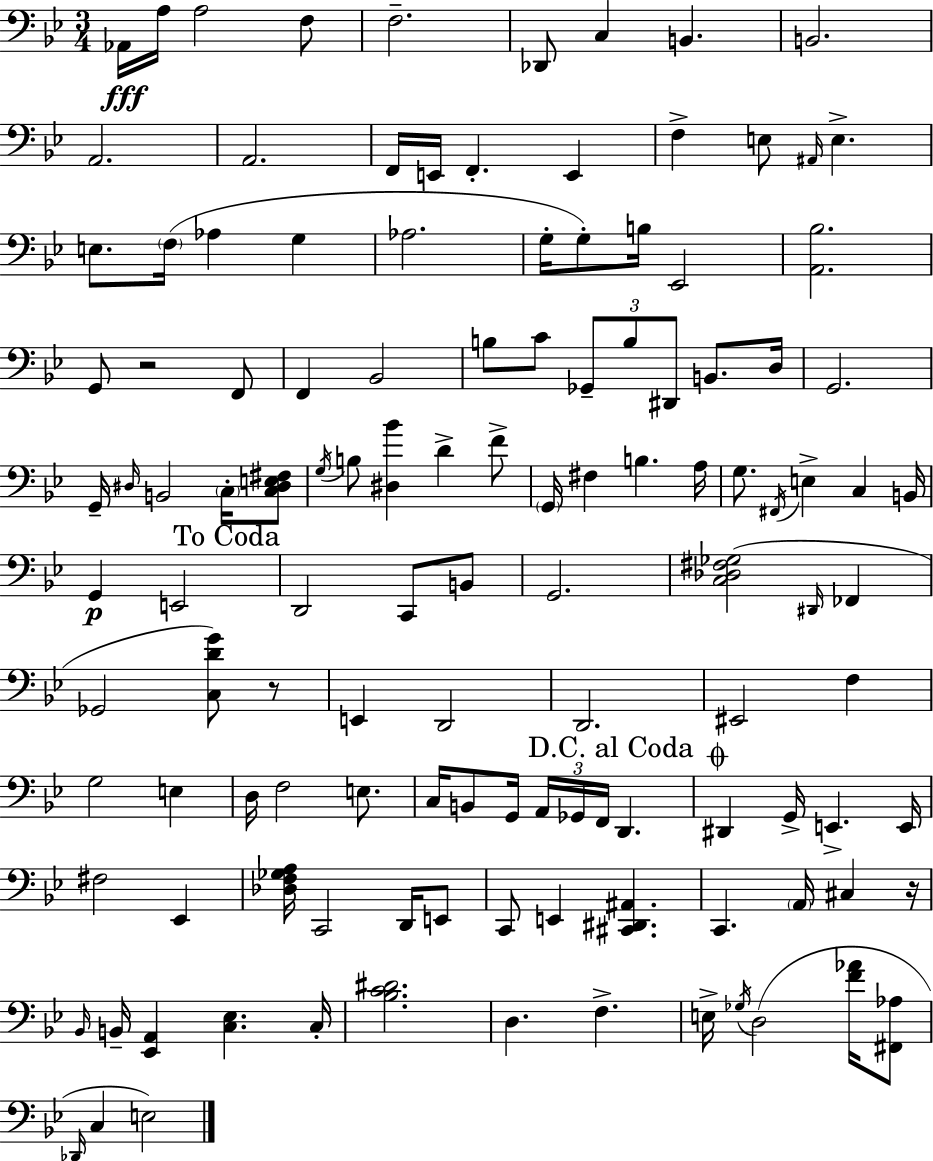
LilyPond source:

{
  \clef bass
  \numericTimeSignature
  \time 3/4
  \key bes \major
  aes,16\fff a16 a2 f8 | f2.-- | des,8 c4 b,4. | b,2. | \break a,2. | a,2. | f,16 e,16 f,4.-. e,4 | f4-> e8 \grace { ais,16 } e4.-> | \break e8. \parenthesize f16( aes4 g4 | aes2. | g16-. g8-.) b16 ees,2 | <a, bes>2. | \break g,8 r2 f,8 | f,4 bes,2 | b8 c'8 \tuplet 3/2 { ges,8-- b8 dis,8 } b,8. d16 | g,2. | \break g,16-- \grace { dis16 } b,2 \parenthesize c16-. <c dis e fis>8 | \acciaccatura { g16 } b8 <dis bes'>4 d'4-> f'8-> | \parenthesize g,16 fis4 b4. a16 | g8. \acciaccatura { fis,16 } e4-> c4 b,16 | \break g,4\p e,2 | \once \override Score.RehearsalMark.break-visibility = #begin-of-line-invisible \once \override Score.RehearsalMark.self-alignment-X = #RIGHT \mark "To Coda" d,2 c,8 b,8 | g,2. | <c des fis ges>2( \grace { dis,16 } fes,4 | \break ges,2 <c d' g'>8) r8 | e,4 d,2 | d,2. | eis,2 f4 | \break g2 e4 | d16 f2 e8. | c16 b,8 g,16 \tuplet 3/2 { a,16 ges,16 f,16 } d,4. | \once \override Score.RehearsalMark.break-visibility = #begin-of-line-invisible \once \override Score.RehearsalMark.self-alignment-X = #RIGHT \mark "D.C. al Coda" <>^\markup { \musicglyph "scripts.coda" } dis,4 g,16-> e,4.-> e,16 | \break fis2 ees,4 | <des f ges a>16 c,2 d,16 e,8 | c,8 e,4 <cis, dis, ais,>4. | c,4. \parenthesize a,16 cis4 r16 | \break \grace { bes,16 } b,16-- <ees, a,>4 <c ees>4. c16-. | <bes c' dis'>2. | d4. f4.-> | e16-> \acciaccatura { ges16 } d2( <f' aes'>16 <fis, aes>8 | \break \grace { des,16 } c4 e2) | \bar "|."
}